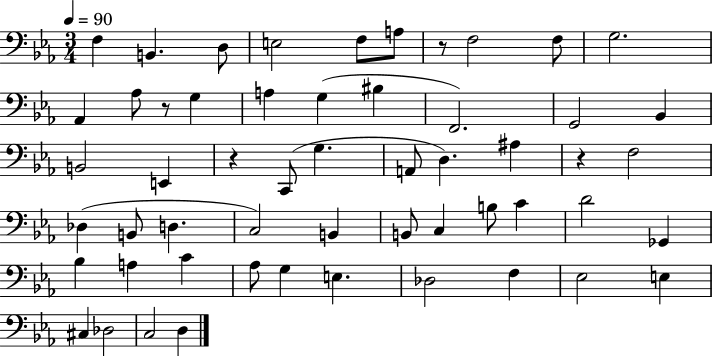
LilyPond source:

{
  \clef bass
  \numericTimeSignature
  \time 3/4
  \key ees \major
  \tempo 4 = 90
  f4 b,4. d8 | e2 f8 a8 | r8 f2 f8 | g2. | \break aes,4 aes8 r8 g4 | a4 g4( bis4 | f,2.) | g,2 bes,4 | \break b,2 e,4 | r4 c,8( g4. | a,8 d4.) ais4 | r4 f2 | \break des4( b,8 d4. | c2) b,4 | b,8 c4 b8 c'4 | d'2 ges,4 | \break bes4 a4 c'4 | aes8 g4 e4. | des2 f4 | ees2 e4 | \break cis4 des2 | c2 d4 | \bar "|."
}